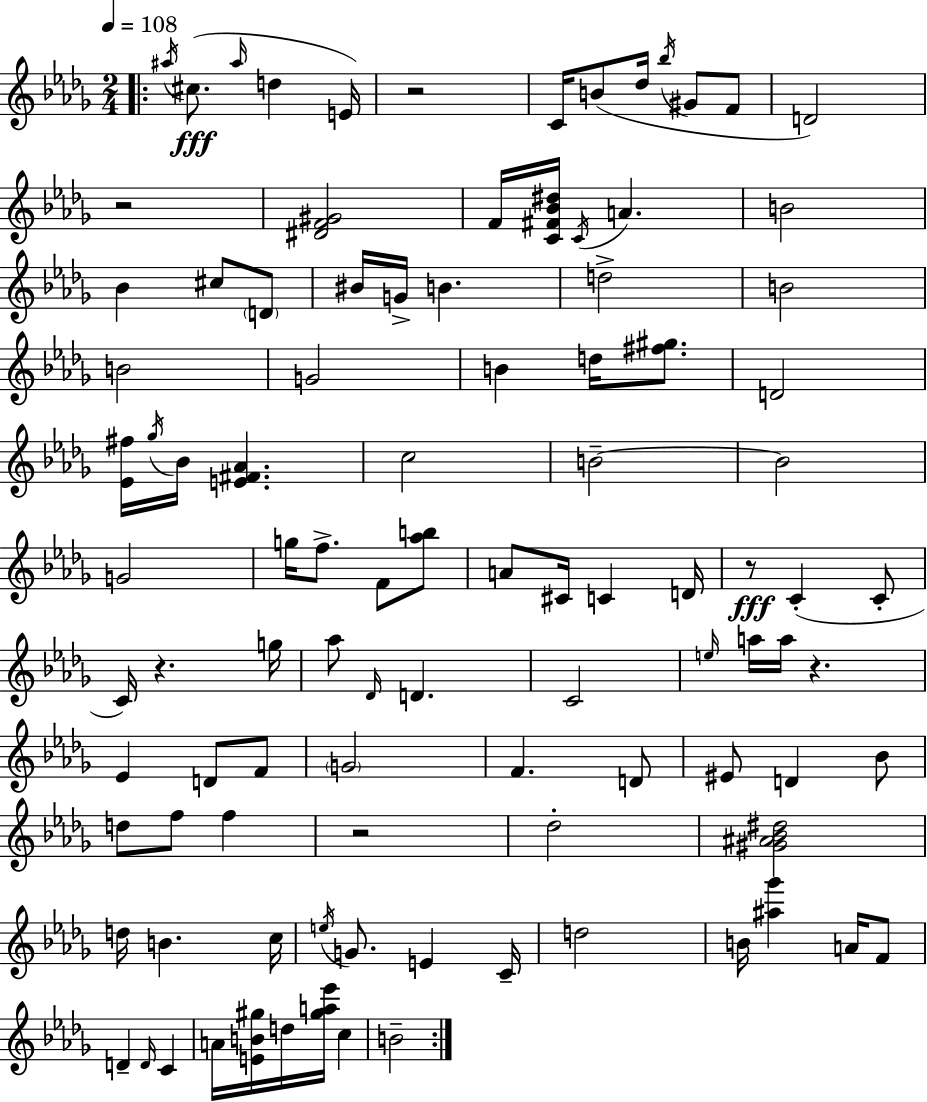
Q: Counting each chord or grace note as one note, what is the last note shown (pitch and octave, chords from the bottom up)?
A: B4